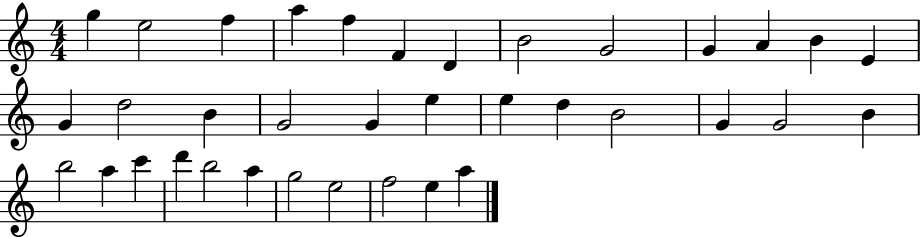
G5/q E5/h F5/q A5/q F5/q F4/q D4/q B4/h G4/h G4/q A4/q B4/q E4/q G4/q D5/h B4/q G4/h G4/q E5/q E5/q D5/q B4/h G4/q G4/h B4/q B5/h A5/q C6/q D6/q B5/h A5/q G5/h E5/h F5/h E5/q A5/q